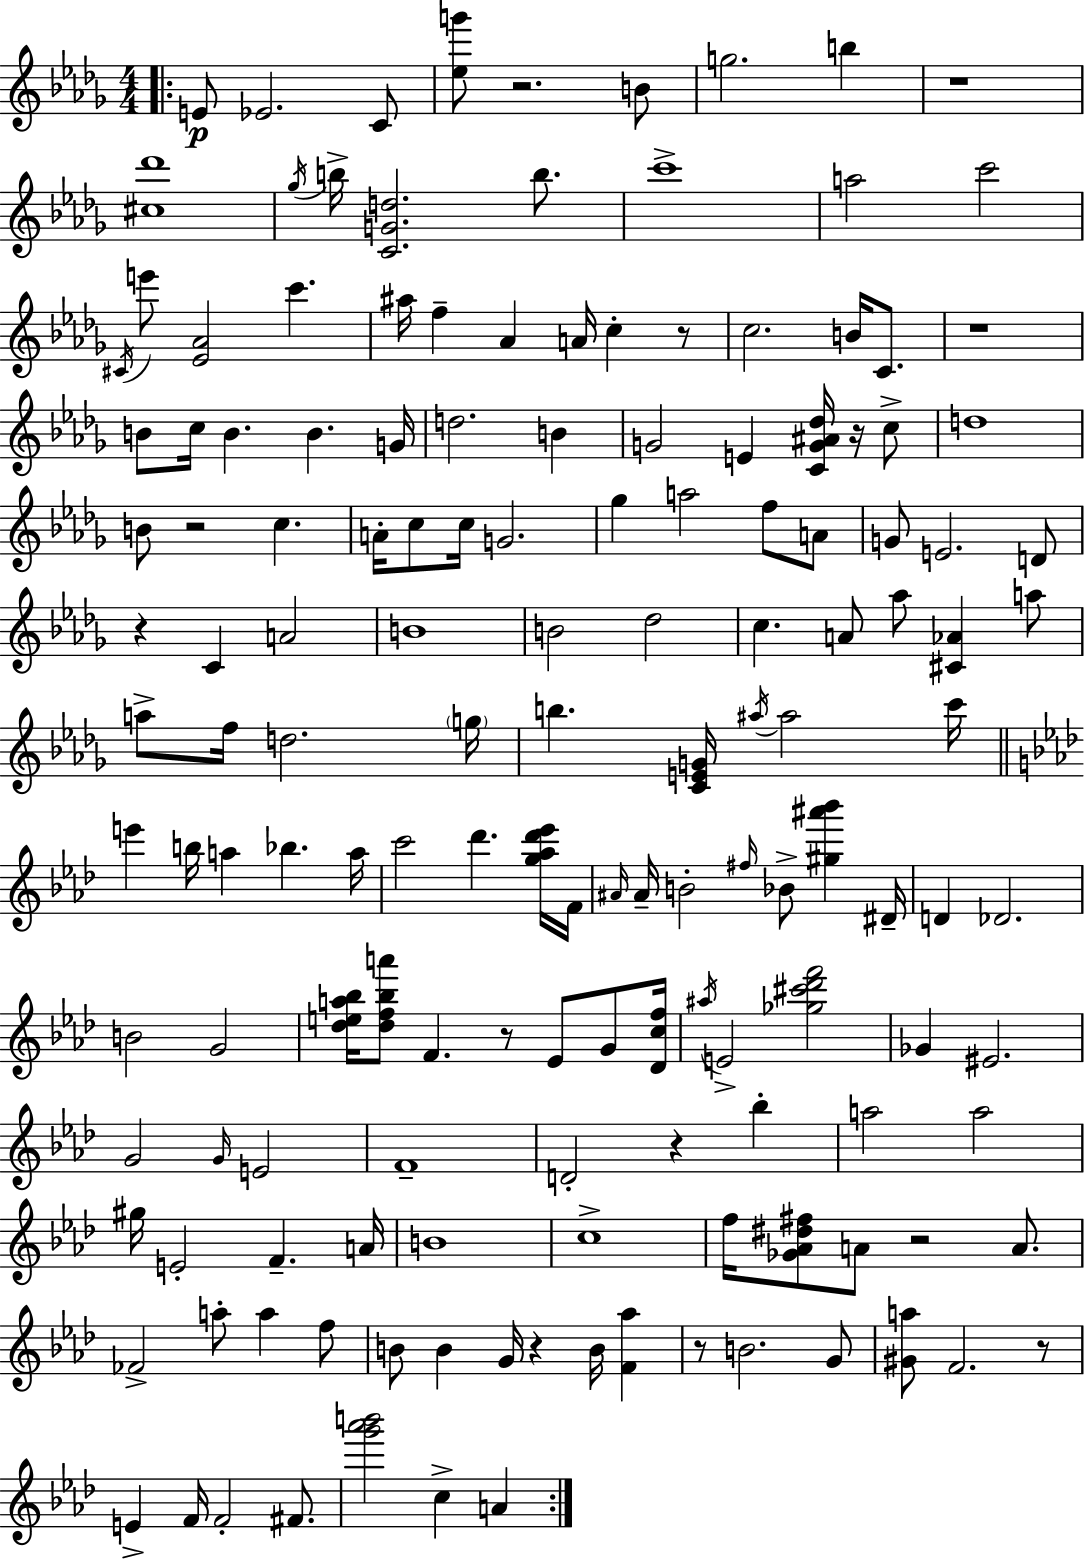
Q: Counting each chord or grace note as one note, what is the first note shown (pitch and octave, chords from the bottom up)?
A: E4